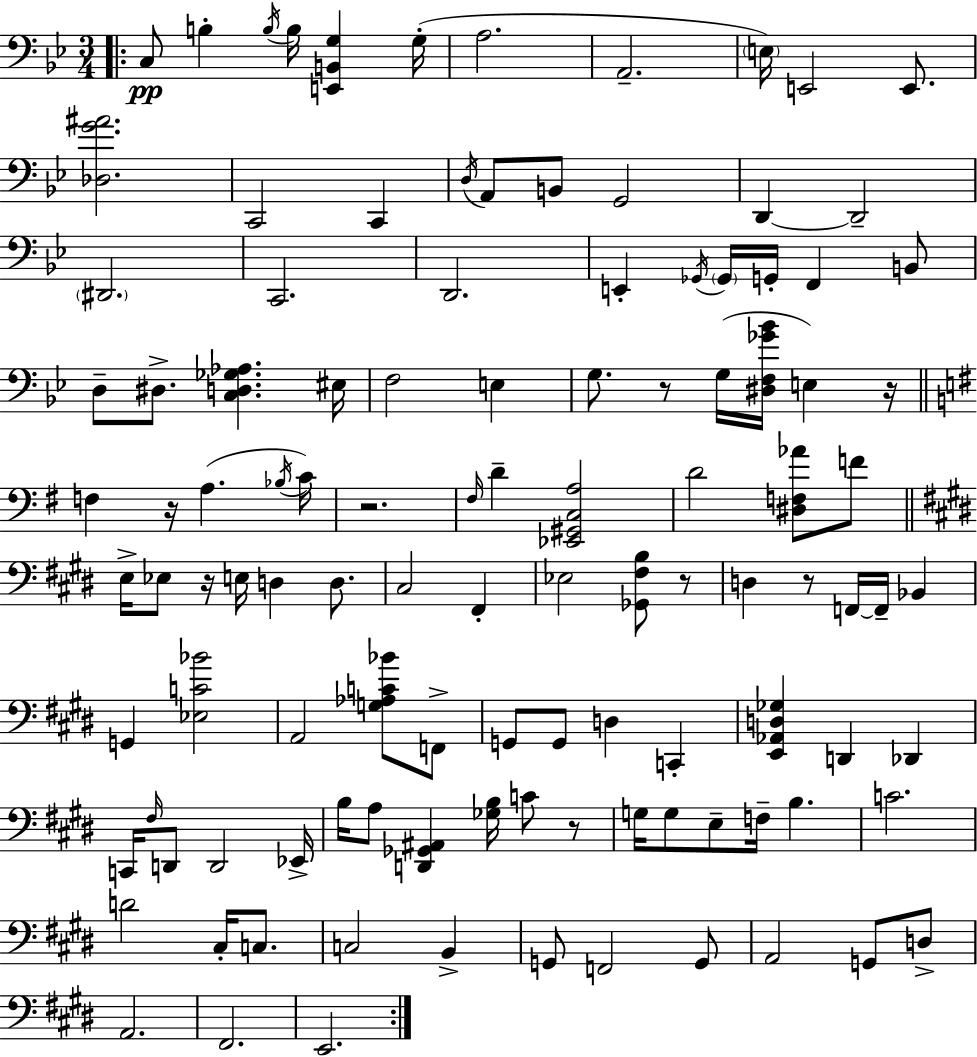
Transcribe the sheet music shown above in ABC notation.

X:1
T:
M:3/4
L:1/8
K:Bb clef=bass
|: !pp!C, .=B,2 {/=B,/2} =B,/2 [=E,,=B,,G,]2 (.G,/2 | A,6 | !tenuto!A,,6 | =E,/2) =E,,4 =E,,3/2 |
[_D,G^A]6 | C,,4 C,,2 | {/D,/2} A,, =B,, G,,4 | D,,2- !tenuto!D,,4 |
^D,,6 | C,,6 | D,,6 | .=E,,2 {/_G,,/2} _G,,/2 .=G,,/2 F,,2 =B,, |
!tenuto!D, !accent!^D,3/2 [C,=D,_G,_A,]3 ^E,/2 | F,4 =E,2 | G,3/2 z (G,/2 [^D,F,_GB]/2 =E,2) z/2 ||
K:G clef=bass
=F,2 z/2 (A,3 {/_B,/2} C/2) | z6 | {F,/2} !tenuto!D2 [_E,,^G,,C,A,]4 | D4 [^D,=F,_A] =F ||
K:E clef=bass
!accent!E,/2 _E, z/2 =E,/2 =D,2 =D,3/2 | C,4 .F,,2 | _E,4 [_G,,F,B,] z | =D,2 z =F,,/2- !tenuto!=F,,/2 _B,,2 |
=G,,2 [_E,=C_B]4 | A,,4 [=G,_A,=C_B] !accent!=F,, | =G,, =G,, =D,2 .=C,,2 | [E,,_A,,=D,_G,]2 =D,,2 _D,,2 |
=C,,/2 {F,/2} =D,, =D,,4 !accent!_E,,/2 | B,/2 A, [=D,,_G,,^A,,]2 [_G,B,]/2 =C z | =G,/2 =G, !tenuto!E, !tenuto!=F,/2 B,3 | =C6 |
=D4 .C,/2 =C,3/2 | =C,4 !accent!B,,2 | =G,, =F,,4 =G,, | A,,4 =G,, !accent!=D, |
A,,6 | F,,6 | E,,6 :|